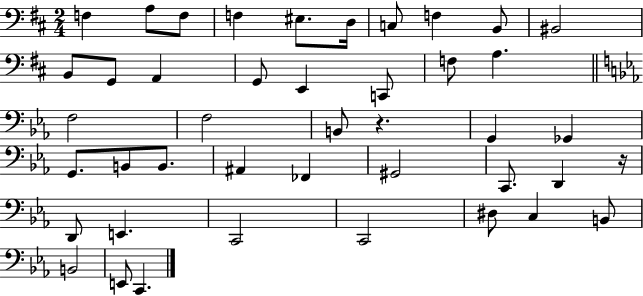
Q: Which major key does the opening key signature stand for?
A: D major